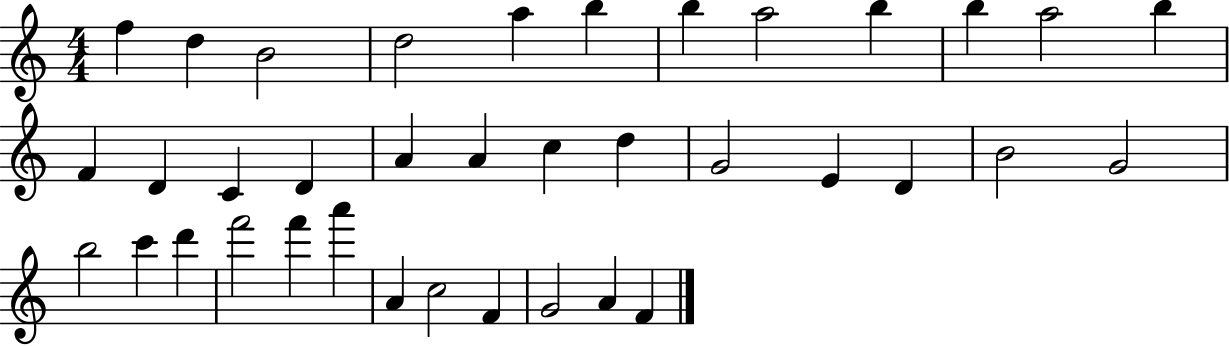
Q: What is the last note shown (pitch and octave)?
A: F4